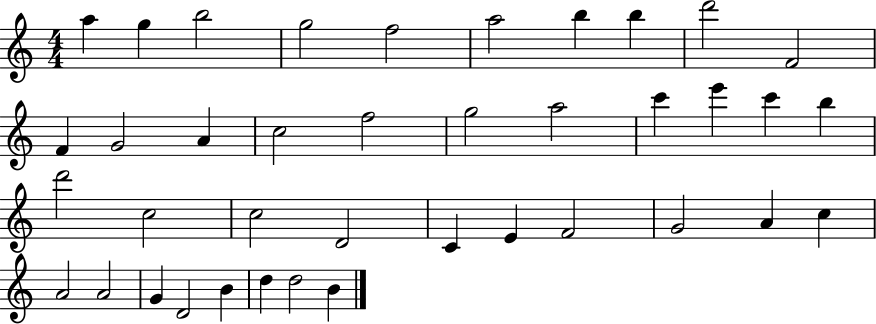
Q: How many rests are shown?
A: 0